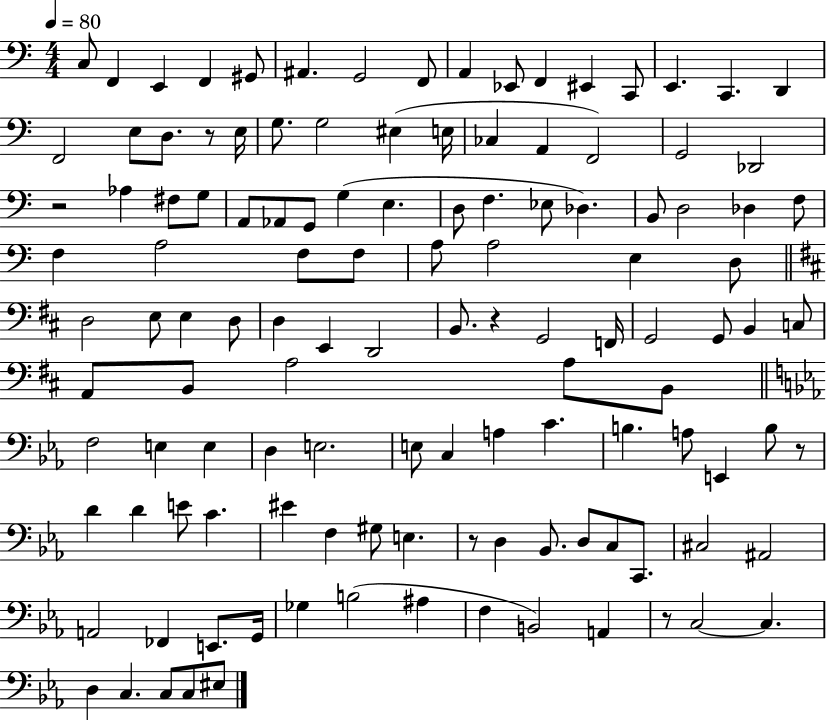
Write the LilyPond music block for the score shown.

{
  \clef bass
  \numericTimeSignature
  \time 4/4
  \key c \major
  \tempo 4 = 80
  c8 f,4 e,4 f,4 gis,8 | ais,4. g,2 f,8 | a,4 ees,8 f,4 eis,4 c,8 | e,4. c,4. d,4 | \break f,2 e8 d8. r8 e16 | g8. g2 eis4( e16 | ces4 a,4 f,2) | g,2 des,2 | \break r2 aes4 fis8 g8 | a,8 aes,8 g,8 g4( e4. | d8 f4. ees8 des4.) | b,8 d2 des4 f8 | \break f4 a2 f8 f8 | a8 a2 e4 d8 | \bar "||" \break \key d \major d2 e8 e4 d8 | d4 e,4 d,2 | b,8. r4 g,2 f,16 | g,2 g,8 b,4 c8 | \break a,8 b,8 a2 a8 b,8 | \bar "||" \break \key ees \major f2 e4 e4 | d4 e2. | e8 c4 a4 c'4. | b4. a8 e,4 b8 r8 | \break d'4 d'4 e'8 c'4. | eis'4 f4 gis8 e4. | r8 d4 bes,8. d8 c8 c,8. | cis2 ais,2 | \break a,2 fes,4 e,8. g,16 | ges4 b2( ais4 | f4 b,2) a,4 | r8 c2~ c4. | \break d4 c4. c8 c8 eis8 | \bar "|."
}